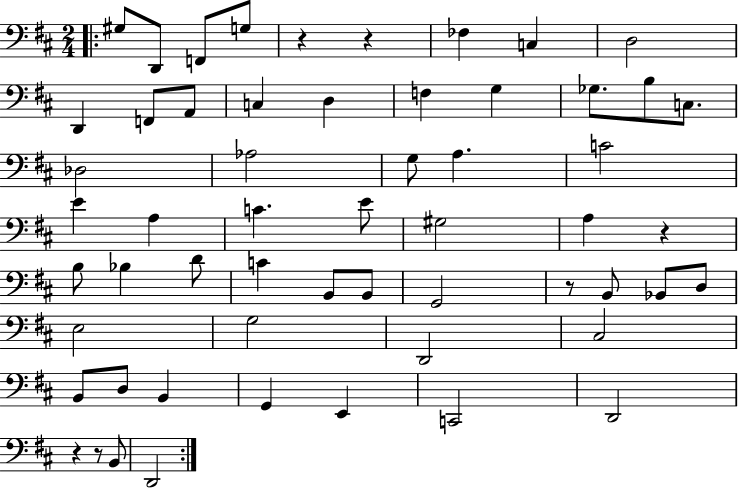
{
  \clef bass
  \numericTimeSignature
  \time 2/4
  \key d \major
  \repeat volta 2 { \bar ".|:" gis8 d,8 f,8 g8 | r4 r4 | fes4 c4 | d2 | \break d,4 f,8 a,8 | c4 d4 | f4 g4 | ges8. b8 c8. | \break des2 | aes2 | g8 a4. | c'2 | \break e'4 a4 | c'4. e'8 | gis2 | a4 r4 | \break b8 bes4 d'8 | c'4 b,8 b,8 | g,2 | r8 b,8 bes,8 d8 | \break e2 | g2 | d,2 | cis2 | \break b,8 d8 b,4 | g,4 e,4 | c,2 | d,2 | \break r4 r8 b,8 | d,2 | }
}